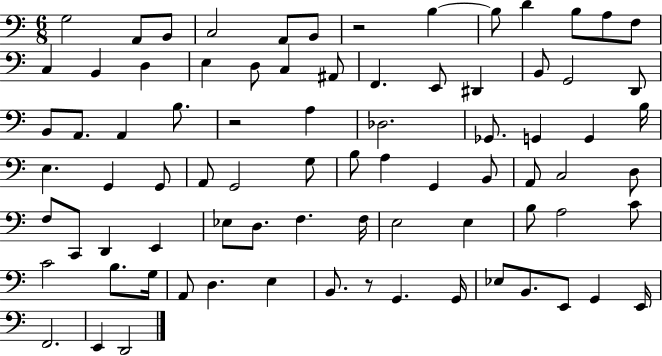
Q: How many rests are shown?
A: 3